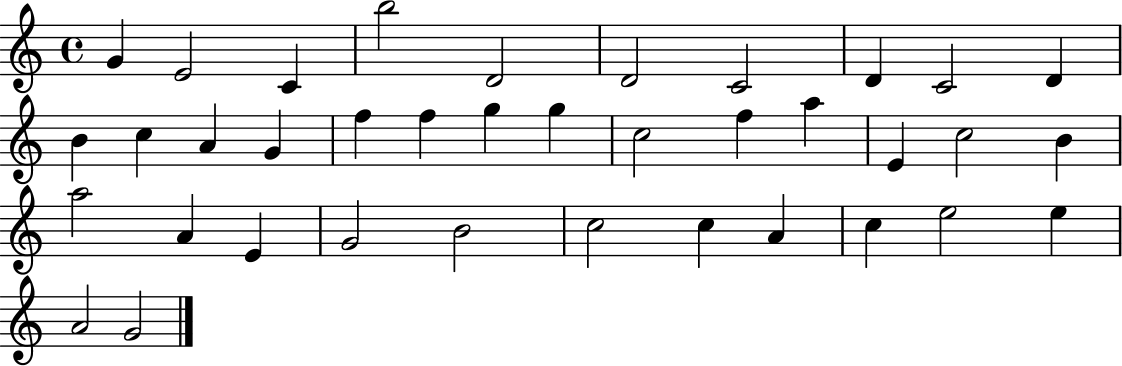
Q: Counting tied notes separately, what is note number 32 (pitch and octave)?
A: A4